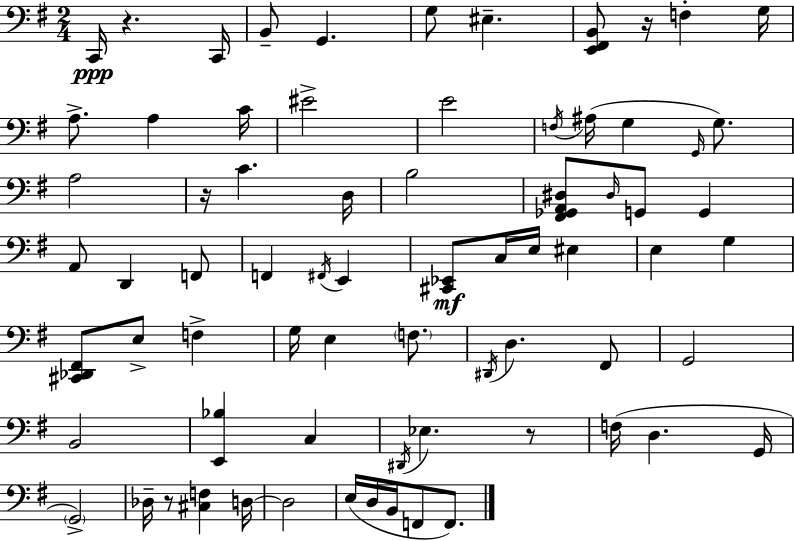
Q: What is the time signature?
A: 2/4